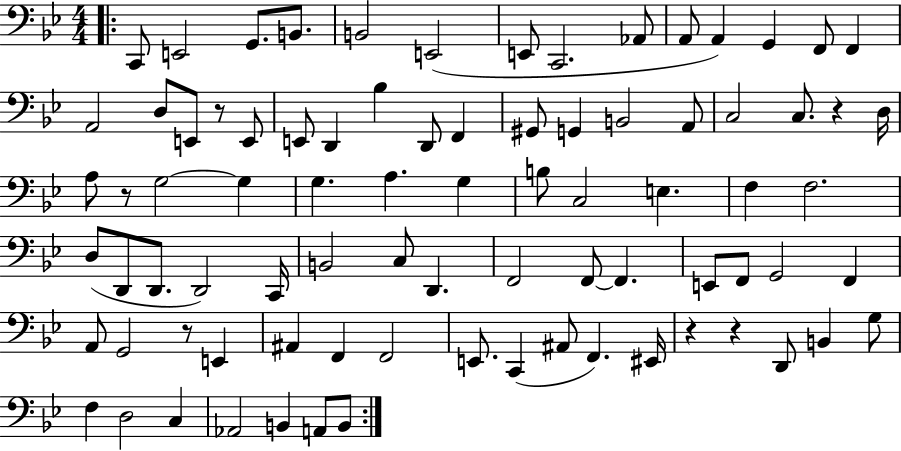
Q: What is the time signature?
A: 4/4